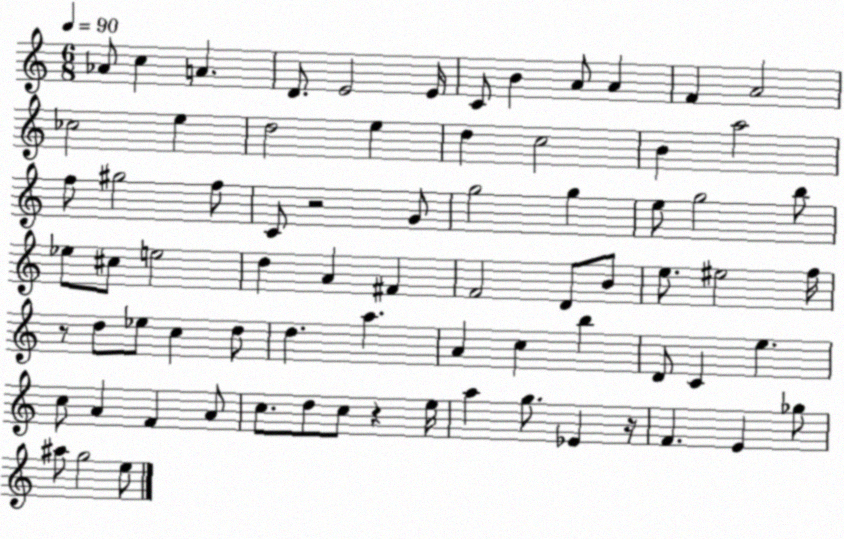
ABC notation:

X:1
T:
M:6/8
L:1/8
Q:1/4=90
K:C
_A c2 =A3 | D3/2 E4 E/2 | C B2 A A2 | F2 A4 |
_c4 e2 | d4 e2 | d2 c4 | B2 a4 |
f ^g4 f | C z4 G | g4 g2 | e g4 b |
_e ^c =e4 | d2 A2 ^F2 | F4 D B | e3/2 ^e4 f/2 |
z d _e c2 d | d3 a3 | A2 c2 b2 | D C2 e3 |
c A2 F2 A | c3/2 d c z2 e/2 | a2 g3/2 _E2 z/2 | F3 E2 _g |
^a g4 e |]